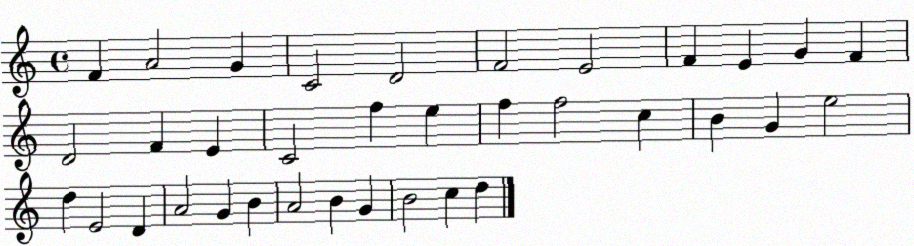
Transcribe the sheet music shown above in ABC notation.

X:1
T:
M:C
L:1/8
K:C
F2 A4 G2 | C4 D4 | F4 E4 | F2 E2 G2 F2 |
D4 F2 E2 | C4 f2 e2 | f2 f4 c2 | B2 G2 e4 |
d2 E4 D2 | A4 G2 B2 | A4 B2 G2 | B4 c2 d2 |]